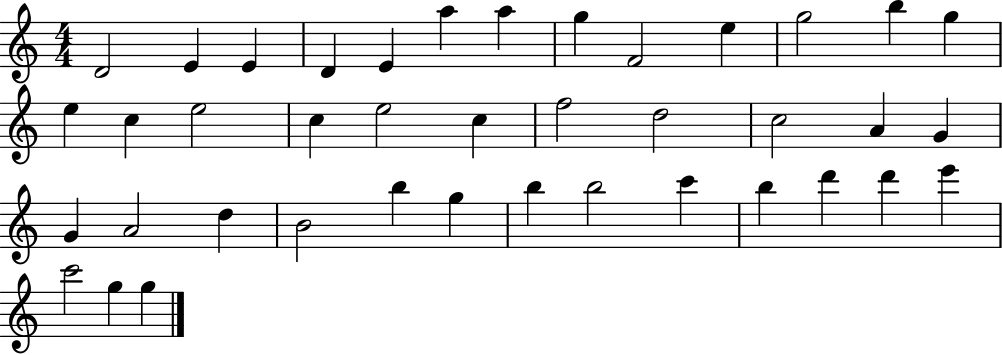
X:1
T:
M:4/4
L:1/8
K:C
D4 E2 E2 | D2 E2 a2 a2 | g2 F4 e2 | g4 b2 g2 |
e2 c2 e4 | c2 e4 c2 | f4 d4 | c4 A2 G2 |
G2 A4 d2 | B4 b2 g2 | b2 b4 c'2 | b2 d'2 d'2 e'2 |
c'4 g2 g2 |]